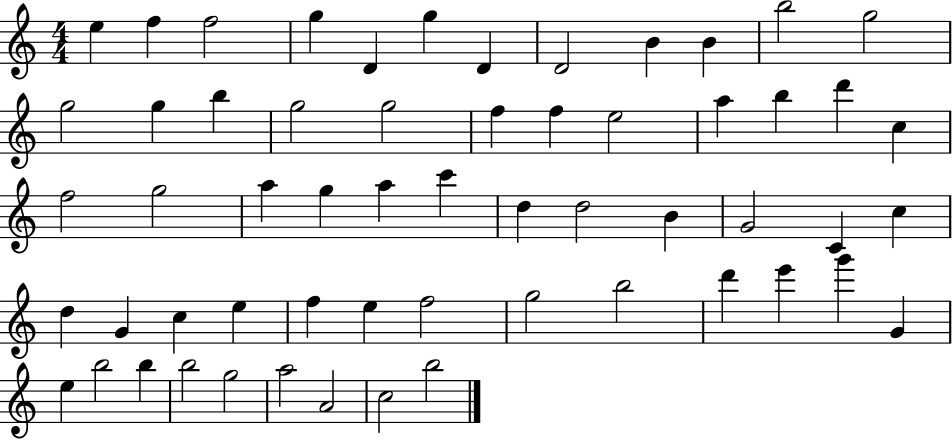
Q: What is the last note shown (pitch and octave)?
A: B5